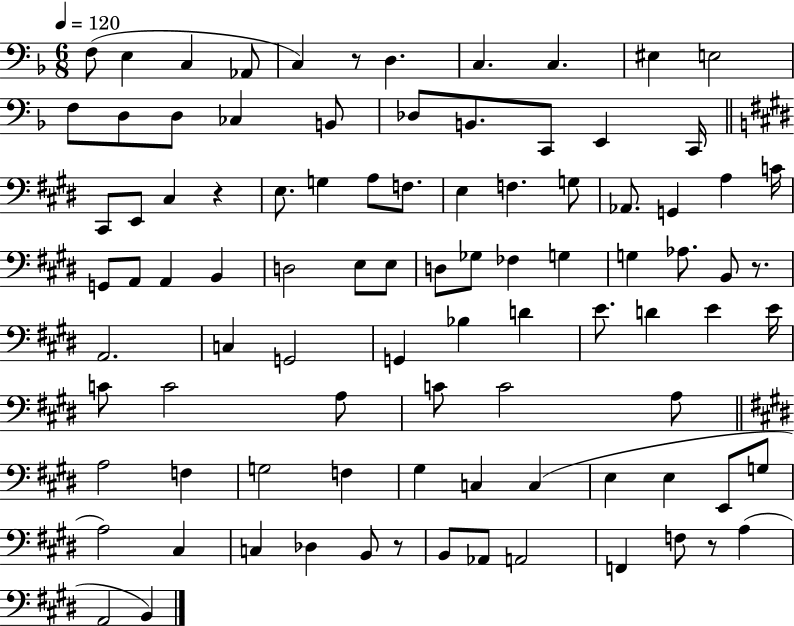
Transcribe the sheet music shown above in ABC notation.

X:1
T:
M:6/8
L:1/8
Q:1/4=120
K:F clef=bass
(F, E,2 C,2 _A,, | C,2) z D,3 | C,3 C,3 | ^E,2 =E,4 |
F, D, D, _C,2 =B,, | _D, =B,,3/2 C,, E,,2 C,,/2 ||
K:E clef=bass
C,, E,, C,2 z2 | E,3/2 =G,2 A, =F,3/2 | E,2 =F,3 =G, | _A,,3/2 =G,,2 =A,2 =C/2 |
=G,, A,, A,,2 B,,2 | =D,4 E, E, | =D, _G, _F,2 =G,2 | =G,2 _A,3/2 B,, z3/2 |
A,,6 | =C,2 =G,,4 | =G,,2 _B,2 =D2 | E3/2 =D2 E2 E/2 |
=C =C4 A, | =C =C4 A, ||
K:E clef=bass
A,4 =F,2 | =G,4 =F,2 | G,2 =C,2 (=C,2 | E,2 E,2 E,, =G, |
A,4) C,2 | =C,2 _D,2 B,, z | B,, _A,, =A,,4 | =F,,2 =F, z (A,2 |
A,,4 B,,2) |]